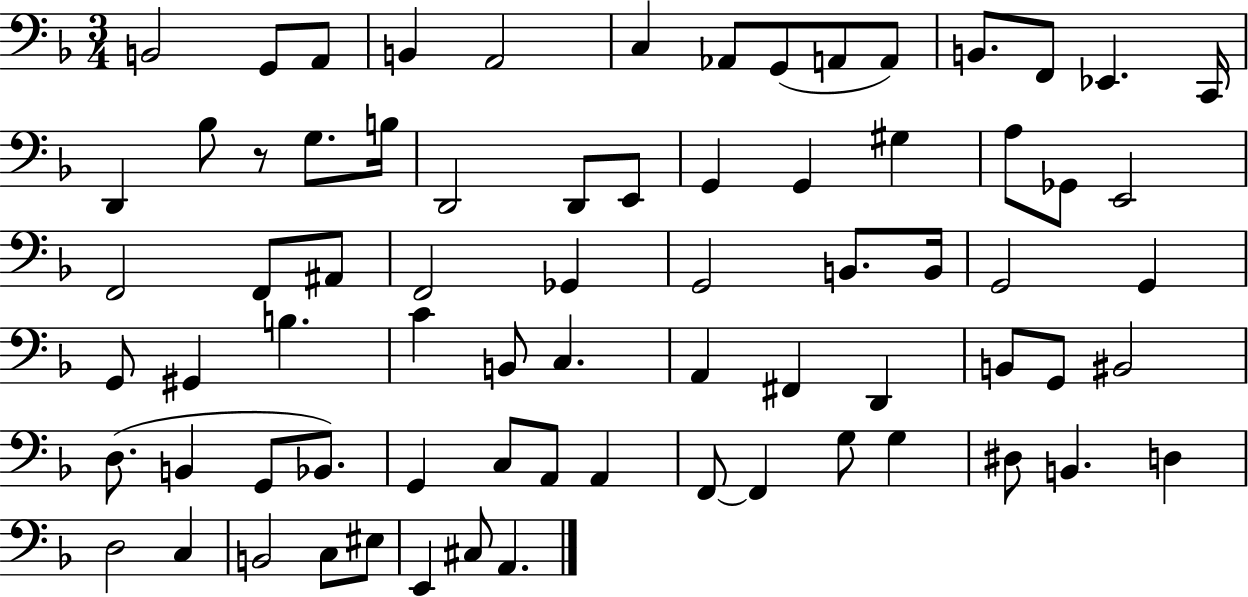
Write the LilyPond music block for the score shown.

{
  \clef bass
  \numericTimeSignature
  \time 3/4
  \key f \major
  b,2 g,8 a,8 | b,4 a,2 | c4 aes,8 g,8( a,8 a,8) | b,8. f,8 ees,4. c,16 | \break d,4 bes8 r8 g8. b16 | d,2 d,8 e,8 | g,4 g,4 gis4 | a8 ges,8 e,2 | \break f,2 f,8 ais,8 | f,2 ges,4 | g,2 b,8. b,16 | g,2 g,4 | \break g,8 gis,4 b4. | c'4 b,8 c4. | a,4 fis,4 d,4 | b,8 g,8 bis,2 | \break d8.( b,4 g,8 bes,8.) | g,4 c8 a,8 a,4 | f,8~ f,4 g8 g4 | dis8 b,4. d4 | \break d2 c4 | b,2 c8 eis8 | e,4 cis8 a,4. | \bar "|."
}